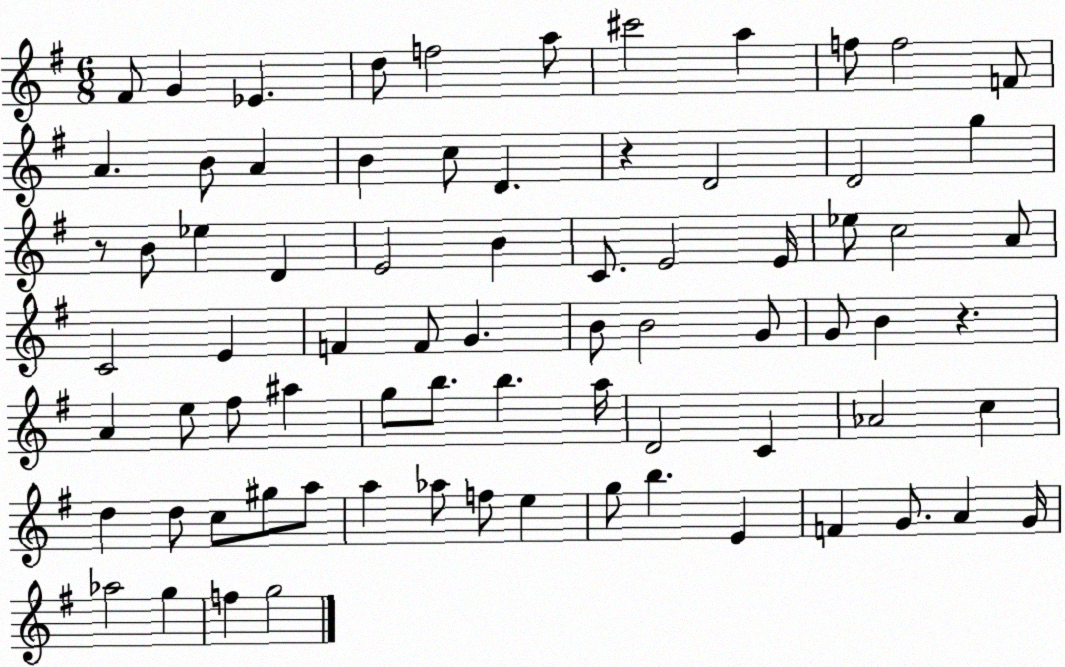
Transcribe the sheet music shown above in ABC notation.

X:1
T:
M:6/8
L:1/8
K:G
F G2 _E3 | d =f4 a | ^c'4 a2 | =f =f4 =F |
A3 B A2 | B2 c D3 | z2 D4 | D4 g2 |
z B _e2 D2 | E4 B2 | C3/2 E4 E/2 | _e c4 A |
C4 E2 | =F2 =F G3 | B B4 G | G B2 z3 |
A2 e f ^a2 | g b3/2 b3 a/2 | D4 C2 | _A4 c2 |
d2 d c ^g a | a2 _a =f e2 | g b3 E2 | =F2 G3/2 A2 G/2 |
_a4 g2 | =f2 g4 |]